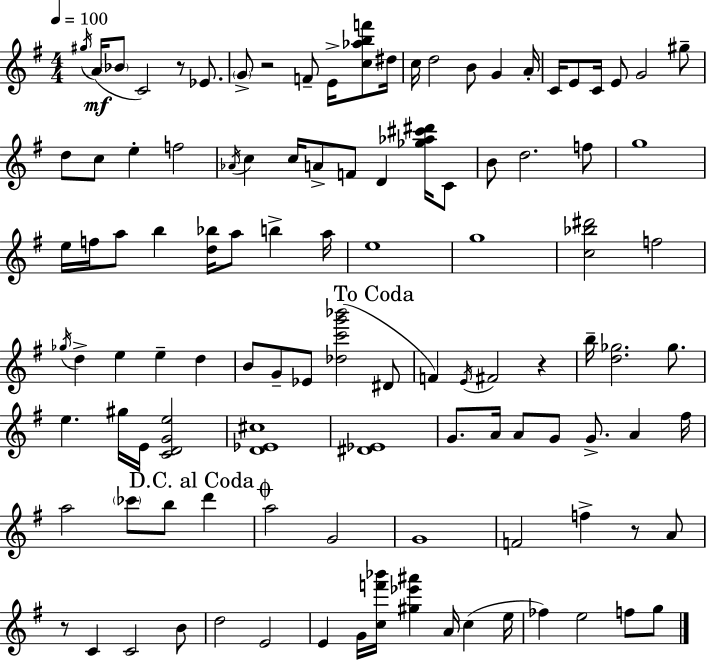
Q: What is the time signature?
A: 4/4